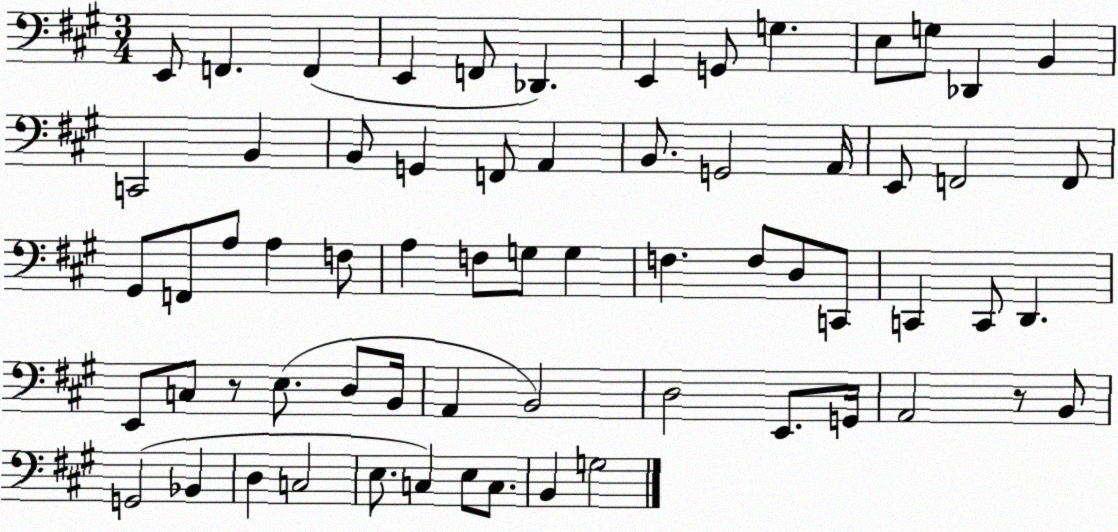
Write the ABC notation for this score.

X:1
T:
M:3/4
L:1/8
K:A clef=bass
E,, =F,,3 (=F,,2 | E,,2 =F,, _D,,3) | E,,2 =G,, =G,3 | E, =G, _D,,2 B,,2 |
=C,,4 B,,2 | B,, =G,,2 =F,, A,,2 | B,,3/2 =G,,4 A,,/2 | E,, =F,,4 =F,, |
G,, =F,, A, A,2 =F, | A,2 =F, =G, =G,2 | =F,3 =F, D, =C,, | =C,,2 =C,, D,,3 |
E,, =C, z (E,3/2 D, B,,/2 | A,,2 B,,4) | D,4 E,,3/2 =G,,/2 | A,,4 z B,, |
(=G,,4 _B,,2 | D,2 =C,4 | E,3/2 =C,2) E, =C,3/2 | B,,2 =G,4 |]